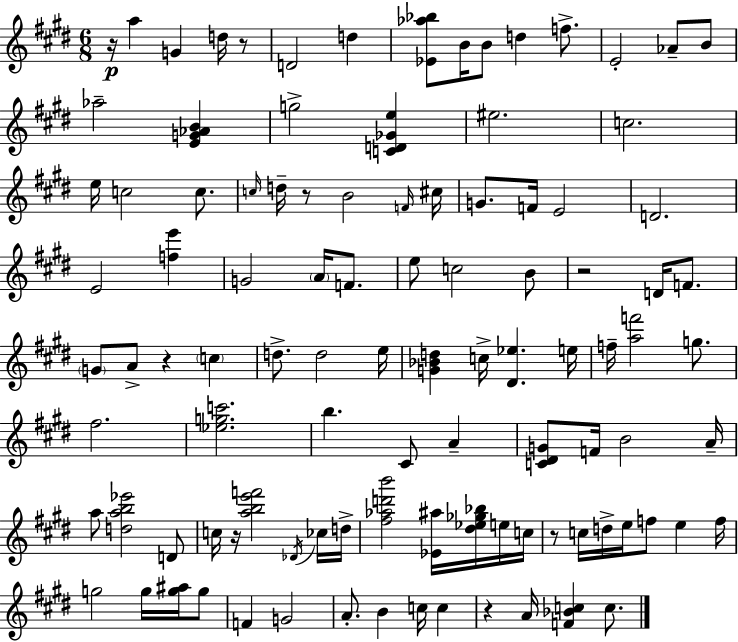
R/s A5/q G4/q D5/s R/e D4/h D5/q [Eb4,Ab5,Bb5]/e B4/s B4/e D5/q F5/e. E4/h Ab4/e B4/e Ab5/h [E4,G4,Ab4,B4]/q G5/h [C4,D4,Gb4,E5]/q E#5/h. C5/h. E5/s C5/h C5/e. {C5/s} D5/s R/e B4/h {F4/s} C#5/s G4/e. F4/s E4/h D4/h. E4/h [F5,E6]/q G4/h A4/s F4/e. E5/e C5/h B4/e R/h D4/s F4/e. G4/e A4/e R/q C5/q D5/e. D5/h E5/s [G4,Bb4,D5]/q C5/s [D#4,Eb5]/q. E5/s F5/s [A5,F6]/h G5/e. F#5/h. [Eb5,G5,C6]/h. B5/q. C#4/e A4/q [C4,D#4,G4]/e F4/s B4/h A4/s A5/e [D5,A5,B5,Eb6]/h D4/e C5/s R/s [A5,B5,E6,F6]/h {Db4/s} Cb5/s D5/s [F#5,Ab5,D6,B6]/h [Eb4,A#5]/s [D#5,Eb5,Gb5,Bb5]/s E5/s C5/s R/e C5/s D5/s E5/s F5/e E5/q F5/s G5/h G5/s [G5,A#5]/s G5/e F4/q G4/h A4/e. B4/q C5/s C5/q R/q A4/s [F4,Bb4,C5]/q C5/e.